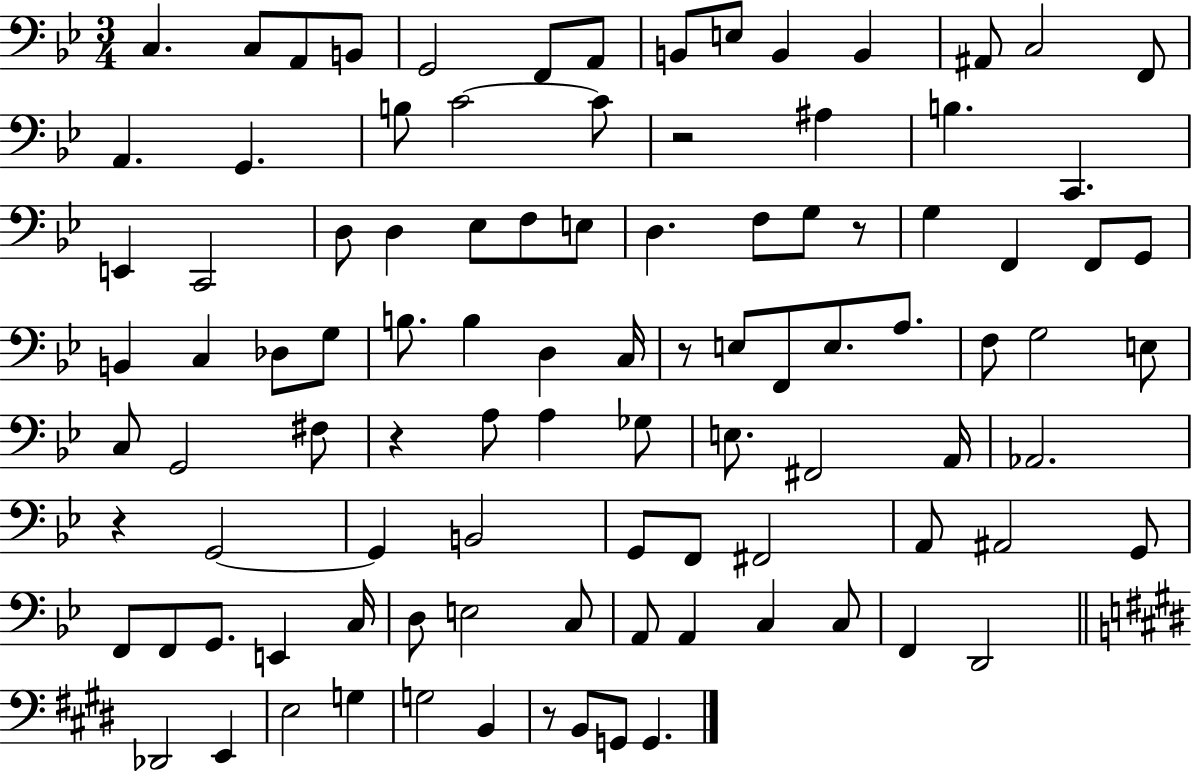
X:1
T:
M:3/4
L:1/8
K:Bb clef=bass
C,3 C, A,, =B,, | G,,4 F,, A,, | =B,, =E, =B,,2 =B,,2 | ^A,, C,4 F,, |
A,,3 G,,3 | =B, C4- C | z4 ^A,2 | =B,3 C,,3 |
=E,,2 C,,4 | D, D,2 E, F, =E, | D,3 F, G, z | G,2 F,,2 F,, G,, |
=B,,2 C,2 _D, G, | =B,3/2 =B,2 D,2 C,/2 | z =E, F,, =E,3/2 A,3/2 | F, G,4 =E, |
C, G,,4 ^F, | z2 A, A,2 _G, | =E,3/2 ^F,,4 A,,/2 | _A,,6 |
z2 G,,4- | G,,2 =B,,4 | G,, F,, ^F,,4 | A,, ^A,,4 G,, |
F,, F,, G,,3/2 =E,,2 C,/2 | D, =E,4 C, | A,, A,,2 C,2 C, | F,,2 D,,4 ||
K:E clef=bass
_D,,4 E,,2 | E,4 =G,2 | =G,4 B,,2 | z B,, =G,, =G,,3 |]